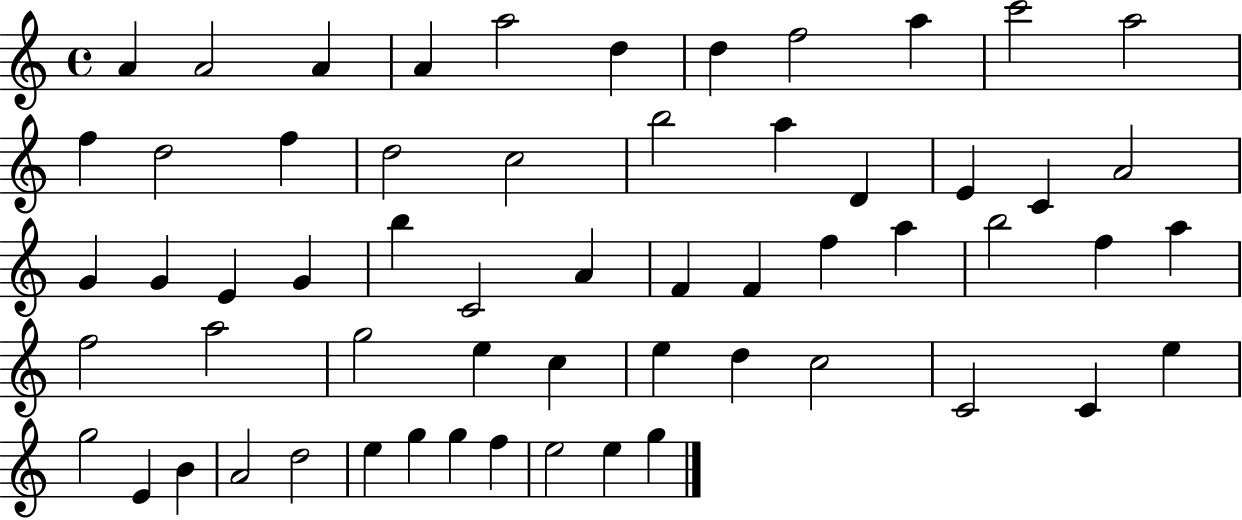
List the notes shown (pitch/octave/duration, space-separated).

A4/q A4/h A4/q A4/q A5/h D5/q D5/q F5/h A5/q C6/h A5/h F5/q D5/h F5/q D5/h C5/h B5/h A5/q D4/q E4/q C4/q A4/h G4/q G4/q E4/q G4/q B5/q C4/h A4/q F4/q F4/q F5/q A5/q B5/h F5/q A5/q F5/h A5/h G5/h E5/q C5/q E5/q D5/q C5/h C4/h C4/q E5/q G5/h E4/q B4/q A4/h D5/h E5/q G5/q G5/q F5/q E5/h E5/q G5/q